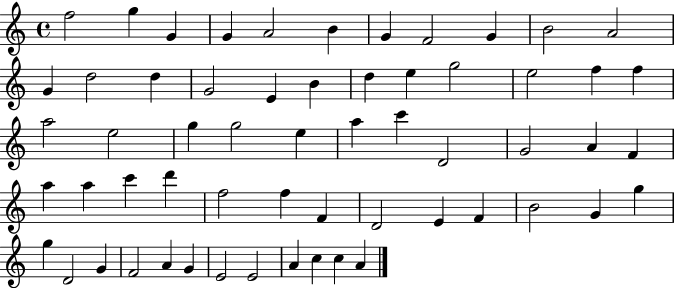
F5/h G5/q G4/q G4/q A4/h B4/q G4/q F4/h G4/q B4/h A4/h G4/q D5/h D5/q G4/h E4/q B4/q D5/q E5/q G5/h E5/h F5/q F5/q A5/h E5/h G5/q G5/h E5/q A5/q C6/q D4/h G4/h A4/q F4/q A5/q A5/q C6/q D6/q F5/h F5/q F4/q D4/h E4/q F4/q B4/h G4/q G5/q G5/q D4/h G4/q F4/h A4/q G4/q E4/h E4/h A4/q C5/q C5/q A4/q